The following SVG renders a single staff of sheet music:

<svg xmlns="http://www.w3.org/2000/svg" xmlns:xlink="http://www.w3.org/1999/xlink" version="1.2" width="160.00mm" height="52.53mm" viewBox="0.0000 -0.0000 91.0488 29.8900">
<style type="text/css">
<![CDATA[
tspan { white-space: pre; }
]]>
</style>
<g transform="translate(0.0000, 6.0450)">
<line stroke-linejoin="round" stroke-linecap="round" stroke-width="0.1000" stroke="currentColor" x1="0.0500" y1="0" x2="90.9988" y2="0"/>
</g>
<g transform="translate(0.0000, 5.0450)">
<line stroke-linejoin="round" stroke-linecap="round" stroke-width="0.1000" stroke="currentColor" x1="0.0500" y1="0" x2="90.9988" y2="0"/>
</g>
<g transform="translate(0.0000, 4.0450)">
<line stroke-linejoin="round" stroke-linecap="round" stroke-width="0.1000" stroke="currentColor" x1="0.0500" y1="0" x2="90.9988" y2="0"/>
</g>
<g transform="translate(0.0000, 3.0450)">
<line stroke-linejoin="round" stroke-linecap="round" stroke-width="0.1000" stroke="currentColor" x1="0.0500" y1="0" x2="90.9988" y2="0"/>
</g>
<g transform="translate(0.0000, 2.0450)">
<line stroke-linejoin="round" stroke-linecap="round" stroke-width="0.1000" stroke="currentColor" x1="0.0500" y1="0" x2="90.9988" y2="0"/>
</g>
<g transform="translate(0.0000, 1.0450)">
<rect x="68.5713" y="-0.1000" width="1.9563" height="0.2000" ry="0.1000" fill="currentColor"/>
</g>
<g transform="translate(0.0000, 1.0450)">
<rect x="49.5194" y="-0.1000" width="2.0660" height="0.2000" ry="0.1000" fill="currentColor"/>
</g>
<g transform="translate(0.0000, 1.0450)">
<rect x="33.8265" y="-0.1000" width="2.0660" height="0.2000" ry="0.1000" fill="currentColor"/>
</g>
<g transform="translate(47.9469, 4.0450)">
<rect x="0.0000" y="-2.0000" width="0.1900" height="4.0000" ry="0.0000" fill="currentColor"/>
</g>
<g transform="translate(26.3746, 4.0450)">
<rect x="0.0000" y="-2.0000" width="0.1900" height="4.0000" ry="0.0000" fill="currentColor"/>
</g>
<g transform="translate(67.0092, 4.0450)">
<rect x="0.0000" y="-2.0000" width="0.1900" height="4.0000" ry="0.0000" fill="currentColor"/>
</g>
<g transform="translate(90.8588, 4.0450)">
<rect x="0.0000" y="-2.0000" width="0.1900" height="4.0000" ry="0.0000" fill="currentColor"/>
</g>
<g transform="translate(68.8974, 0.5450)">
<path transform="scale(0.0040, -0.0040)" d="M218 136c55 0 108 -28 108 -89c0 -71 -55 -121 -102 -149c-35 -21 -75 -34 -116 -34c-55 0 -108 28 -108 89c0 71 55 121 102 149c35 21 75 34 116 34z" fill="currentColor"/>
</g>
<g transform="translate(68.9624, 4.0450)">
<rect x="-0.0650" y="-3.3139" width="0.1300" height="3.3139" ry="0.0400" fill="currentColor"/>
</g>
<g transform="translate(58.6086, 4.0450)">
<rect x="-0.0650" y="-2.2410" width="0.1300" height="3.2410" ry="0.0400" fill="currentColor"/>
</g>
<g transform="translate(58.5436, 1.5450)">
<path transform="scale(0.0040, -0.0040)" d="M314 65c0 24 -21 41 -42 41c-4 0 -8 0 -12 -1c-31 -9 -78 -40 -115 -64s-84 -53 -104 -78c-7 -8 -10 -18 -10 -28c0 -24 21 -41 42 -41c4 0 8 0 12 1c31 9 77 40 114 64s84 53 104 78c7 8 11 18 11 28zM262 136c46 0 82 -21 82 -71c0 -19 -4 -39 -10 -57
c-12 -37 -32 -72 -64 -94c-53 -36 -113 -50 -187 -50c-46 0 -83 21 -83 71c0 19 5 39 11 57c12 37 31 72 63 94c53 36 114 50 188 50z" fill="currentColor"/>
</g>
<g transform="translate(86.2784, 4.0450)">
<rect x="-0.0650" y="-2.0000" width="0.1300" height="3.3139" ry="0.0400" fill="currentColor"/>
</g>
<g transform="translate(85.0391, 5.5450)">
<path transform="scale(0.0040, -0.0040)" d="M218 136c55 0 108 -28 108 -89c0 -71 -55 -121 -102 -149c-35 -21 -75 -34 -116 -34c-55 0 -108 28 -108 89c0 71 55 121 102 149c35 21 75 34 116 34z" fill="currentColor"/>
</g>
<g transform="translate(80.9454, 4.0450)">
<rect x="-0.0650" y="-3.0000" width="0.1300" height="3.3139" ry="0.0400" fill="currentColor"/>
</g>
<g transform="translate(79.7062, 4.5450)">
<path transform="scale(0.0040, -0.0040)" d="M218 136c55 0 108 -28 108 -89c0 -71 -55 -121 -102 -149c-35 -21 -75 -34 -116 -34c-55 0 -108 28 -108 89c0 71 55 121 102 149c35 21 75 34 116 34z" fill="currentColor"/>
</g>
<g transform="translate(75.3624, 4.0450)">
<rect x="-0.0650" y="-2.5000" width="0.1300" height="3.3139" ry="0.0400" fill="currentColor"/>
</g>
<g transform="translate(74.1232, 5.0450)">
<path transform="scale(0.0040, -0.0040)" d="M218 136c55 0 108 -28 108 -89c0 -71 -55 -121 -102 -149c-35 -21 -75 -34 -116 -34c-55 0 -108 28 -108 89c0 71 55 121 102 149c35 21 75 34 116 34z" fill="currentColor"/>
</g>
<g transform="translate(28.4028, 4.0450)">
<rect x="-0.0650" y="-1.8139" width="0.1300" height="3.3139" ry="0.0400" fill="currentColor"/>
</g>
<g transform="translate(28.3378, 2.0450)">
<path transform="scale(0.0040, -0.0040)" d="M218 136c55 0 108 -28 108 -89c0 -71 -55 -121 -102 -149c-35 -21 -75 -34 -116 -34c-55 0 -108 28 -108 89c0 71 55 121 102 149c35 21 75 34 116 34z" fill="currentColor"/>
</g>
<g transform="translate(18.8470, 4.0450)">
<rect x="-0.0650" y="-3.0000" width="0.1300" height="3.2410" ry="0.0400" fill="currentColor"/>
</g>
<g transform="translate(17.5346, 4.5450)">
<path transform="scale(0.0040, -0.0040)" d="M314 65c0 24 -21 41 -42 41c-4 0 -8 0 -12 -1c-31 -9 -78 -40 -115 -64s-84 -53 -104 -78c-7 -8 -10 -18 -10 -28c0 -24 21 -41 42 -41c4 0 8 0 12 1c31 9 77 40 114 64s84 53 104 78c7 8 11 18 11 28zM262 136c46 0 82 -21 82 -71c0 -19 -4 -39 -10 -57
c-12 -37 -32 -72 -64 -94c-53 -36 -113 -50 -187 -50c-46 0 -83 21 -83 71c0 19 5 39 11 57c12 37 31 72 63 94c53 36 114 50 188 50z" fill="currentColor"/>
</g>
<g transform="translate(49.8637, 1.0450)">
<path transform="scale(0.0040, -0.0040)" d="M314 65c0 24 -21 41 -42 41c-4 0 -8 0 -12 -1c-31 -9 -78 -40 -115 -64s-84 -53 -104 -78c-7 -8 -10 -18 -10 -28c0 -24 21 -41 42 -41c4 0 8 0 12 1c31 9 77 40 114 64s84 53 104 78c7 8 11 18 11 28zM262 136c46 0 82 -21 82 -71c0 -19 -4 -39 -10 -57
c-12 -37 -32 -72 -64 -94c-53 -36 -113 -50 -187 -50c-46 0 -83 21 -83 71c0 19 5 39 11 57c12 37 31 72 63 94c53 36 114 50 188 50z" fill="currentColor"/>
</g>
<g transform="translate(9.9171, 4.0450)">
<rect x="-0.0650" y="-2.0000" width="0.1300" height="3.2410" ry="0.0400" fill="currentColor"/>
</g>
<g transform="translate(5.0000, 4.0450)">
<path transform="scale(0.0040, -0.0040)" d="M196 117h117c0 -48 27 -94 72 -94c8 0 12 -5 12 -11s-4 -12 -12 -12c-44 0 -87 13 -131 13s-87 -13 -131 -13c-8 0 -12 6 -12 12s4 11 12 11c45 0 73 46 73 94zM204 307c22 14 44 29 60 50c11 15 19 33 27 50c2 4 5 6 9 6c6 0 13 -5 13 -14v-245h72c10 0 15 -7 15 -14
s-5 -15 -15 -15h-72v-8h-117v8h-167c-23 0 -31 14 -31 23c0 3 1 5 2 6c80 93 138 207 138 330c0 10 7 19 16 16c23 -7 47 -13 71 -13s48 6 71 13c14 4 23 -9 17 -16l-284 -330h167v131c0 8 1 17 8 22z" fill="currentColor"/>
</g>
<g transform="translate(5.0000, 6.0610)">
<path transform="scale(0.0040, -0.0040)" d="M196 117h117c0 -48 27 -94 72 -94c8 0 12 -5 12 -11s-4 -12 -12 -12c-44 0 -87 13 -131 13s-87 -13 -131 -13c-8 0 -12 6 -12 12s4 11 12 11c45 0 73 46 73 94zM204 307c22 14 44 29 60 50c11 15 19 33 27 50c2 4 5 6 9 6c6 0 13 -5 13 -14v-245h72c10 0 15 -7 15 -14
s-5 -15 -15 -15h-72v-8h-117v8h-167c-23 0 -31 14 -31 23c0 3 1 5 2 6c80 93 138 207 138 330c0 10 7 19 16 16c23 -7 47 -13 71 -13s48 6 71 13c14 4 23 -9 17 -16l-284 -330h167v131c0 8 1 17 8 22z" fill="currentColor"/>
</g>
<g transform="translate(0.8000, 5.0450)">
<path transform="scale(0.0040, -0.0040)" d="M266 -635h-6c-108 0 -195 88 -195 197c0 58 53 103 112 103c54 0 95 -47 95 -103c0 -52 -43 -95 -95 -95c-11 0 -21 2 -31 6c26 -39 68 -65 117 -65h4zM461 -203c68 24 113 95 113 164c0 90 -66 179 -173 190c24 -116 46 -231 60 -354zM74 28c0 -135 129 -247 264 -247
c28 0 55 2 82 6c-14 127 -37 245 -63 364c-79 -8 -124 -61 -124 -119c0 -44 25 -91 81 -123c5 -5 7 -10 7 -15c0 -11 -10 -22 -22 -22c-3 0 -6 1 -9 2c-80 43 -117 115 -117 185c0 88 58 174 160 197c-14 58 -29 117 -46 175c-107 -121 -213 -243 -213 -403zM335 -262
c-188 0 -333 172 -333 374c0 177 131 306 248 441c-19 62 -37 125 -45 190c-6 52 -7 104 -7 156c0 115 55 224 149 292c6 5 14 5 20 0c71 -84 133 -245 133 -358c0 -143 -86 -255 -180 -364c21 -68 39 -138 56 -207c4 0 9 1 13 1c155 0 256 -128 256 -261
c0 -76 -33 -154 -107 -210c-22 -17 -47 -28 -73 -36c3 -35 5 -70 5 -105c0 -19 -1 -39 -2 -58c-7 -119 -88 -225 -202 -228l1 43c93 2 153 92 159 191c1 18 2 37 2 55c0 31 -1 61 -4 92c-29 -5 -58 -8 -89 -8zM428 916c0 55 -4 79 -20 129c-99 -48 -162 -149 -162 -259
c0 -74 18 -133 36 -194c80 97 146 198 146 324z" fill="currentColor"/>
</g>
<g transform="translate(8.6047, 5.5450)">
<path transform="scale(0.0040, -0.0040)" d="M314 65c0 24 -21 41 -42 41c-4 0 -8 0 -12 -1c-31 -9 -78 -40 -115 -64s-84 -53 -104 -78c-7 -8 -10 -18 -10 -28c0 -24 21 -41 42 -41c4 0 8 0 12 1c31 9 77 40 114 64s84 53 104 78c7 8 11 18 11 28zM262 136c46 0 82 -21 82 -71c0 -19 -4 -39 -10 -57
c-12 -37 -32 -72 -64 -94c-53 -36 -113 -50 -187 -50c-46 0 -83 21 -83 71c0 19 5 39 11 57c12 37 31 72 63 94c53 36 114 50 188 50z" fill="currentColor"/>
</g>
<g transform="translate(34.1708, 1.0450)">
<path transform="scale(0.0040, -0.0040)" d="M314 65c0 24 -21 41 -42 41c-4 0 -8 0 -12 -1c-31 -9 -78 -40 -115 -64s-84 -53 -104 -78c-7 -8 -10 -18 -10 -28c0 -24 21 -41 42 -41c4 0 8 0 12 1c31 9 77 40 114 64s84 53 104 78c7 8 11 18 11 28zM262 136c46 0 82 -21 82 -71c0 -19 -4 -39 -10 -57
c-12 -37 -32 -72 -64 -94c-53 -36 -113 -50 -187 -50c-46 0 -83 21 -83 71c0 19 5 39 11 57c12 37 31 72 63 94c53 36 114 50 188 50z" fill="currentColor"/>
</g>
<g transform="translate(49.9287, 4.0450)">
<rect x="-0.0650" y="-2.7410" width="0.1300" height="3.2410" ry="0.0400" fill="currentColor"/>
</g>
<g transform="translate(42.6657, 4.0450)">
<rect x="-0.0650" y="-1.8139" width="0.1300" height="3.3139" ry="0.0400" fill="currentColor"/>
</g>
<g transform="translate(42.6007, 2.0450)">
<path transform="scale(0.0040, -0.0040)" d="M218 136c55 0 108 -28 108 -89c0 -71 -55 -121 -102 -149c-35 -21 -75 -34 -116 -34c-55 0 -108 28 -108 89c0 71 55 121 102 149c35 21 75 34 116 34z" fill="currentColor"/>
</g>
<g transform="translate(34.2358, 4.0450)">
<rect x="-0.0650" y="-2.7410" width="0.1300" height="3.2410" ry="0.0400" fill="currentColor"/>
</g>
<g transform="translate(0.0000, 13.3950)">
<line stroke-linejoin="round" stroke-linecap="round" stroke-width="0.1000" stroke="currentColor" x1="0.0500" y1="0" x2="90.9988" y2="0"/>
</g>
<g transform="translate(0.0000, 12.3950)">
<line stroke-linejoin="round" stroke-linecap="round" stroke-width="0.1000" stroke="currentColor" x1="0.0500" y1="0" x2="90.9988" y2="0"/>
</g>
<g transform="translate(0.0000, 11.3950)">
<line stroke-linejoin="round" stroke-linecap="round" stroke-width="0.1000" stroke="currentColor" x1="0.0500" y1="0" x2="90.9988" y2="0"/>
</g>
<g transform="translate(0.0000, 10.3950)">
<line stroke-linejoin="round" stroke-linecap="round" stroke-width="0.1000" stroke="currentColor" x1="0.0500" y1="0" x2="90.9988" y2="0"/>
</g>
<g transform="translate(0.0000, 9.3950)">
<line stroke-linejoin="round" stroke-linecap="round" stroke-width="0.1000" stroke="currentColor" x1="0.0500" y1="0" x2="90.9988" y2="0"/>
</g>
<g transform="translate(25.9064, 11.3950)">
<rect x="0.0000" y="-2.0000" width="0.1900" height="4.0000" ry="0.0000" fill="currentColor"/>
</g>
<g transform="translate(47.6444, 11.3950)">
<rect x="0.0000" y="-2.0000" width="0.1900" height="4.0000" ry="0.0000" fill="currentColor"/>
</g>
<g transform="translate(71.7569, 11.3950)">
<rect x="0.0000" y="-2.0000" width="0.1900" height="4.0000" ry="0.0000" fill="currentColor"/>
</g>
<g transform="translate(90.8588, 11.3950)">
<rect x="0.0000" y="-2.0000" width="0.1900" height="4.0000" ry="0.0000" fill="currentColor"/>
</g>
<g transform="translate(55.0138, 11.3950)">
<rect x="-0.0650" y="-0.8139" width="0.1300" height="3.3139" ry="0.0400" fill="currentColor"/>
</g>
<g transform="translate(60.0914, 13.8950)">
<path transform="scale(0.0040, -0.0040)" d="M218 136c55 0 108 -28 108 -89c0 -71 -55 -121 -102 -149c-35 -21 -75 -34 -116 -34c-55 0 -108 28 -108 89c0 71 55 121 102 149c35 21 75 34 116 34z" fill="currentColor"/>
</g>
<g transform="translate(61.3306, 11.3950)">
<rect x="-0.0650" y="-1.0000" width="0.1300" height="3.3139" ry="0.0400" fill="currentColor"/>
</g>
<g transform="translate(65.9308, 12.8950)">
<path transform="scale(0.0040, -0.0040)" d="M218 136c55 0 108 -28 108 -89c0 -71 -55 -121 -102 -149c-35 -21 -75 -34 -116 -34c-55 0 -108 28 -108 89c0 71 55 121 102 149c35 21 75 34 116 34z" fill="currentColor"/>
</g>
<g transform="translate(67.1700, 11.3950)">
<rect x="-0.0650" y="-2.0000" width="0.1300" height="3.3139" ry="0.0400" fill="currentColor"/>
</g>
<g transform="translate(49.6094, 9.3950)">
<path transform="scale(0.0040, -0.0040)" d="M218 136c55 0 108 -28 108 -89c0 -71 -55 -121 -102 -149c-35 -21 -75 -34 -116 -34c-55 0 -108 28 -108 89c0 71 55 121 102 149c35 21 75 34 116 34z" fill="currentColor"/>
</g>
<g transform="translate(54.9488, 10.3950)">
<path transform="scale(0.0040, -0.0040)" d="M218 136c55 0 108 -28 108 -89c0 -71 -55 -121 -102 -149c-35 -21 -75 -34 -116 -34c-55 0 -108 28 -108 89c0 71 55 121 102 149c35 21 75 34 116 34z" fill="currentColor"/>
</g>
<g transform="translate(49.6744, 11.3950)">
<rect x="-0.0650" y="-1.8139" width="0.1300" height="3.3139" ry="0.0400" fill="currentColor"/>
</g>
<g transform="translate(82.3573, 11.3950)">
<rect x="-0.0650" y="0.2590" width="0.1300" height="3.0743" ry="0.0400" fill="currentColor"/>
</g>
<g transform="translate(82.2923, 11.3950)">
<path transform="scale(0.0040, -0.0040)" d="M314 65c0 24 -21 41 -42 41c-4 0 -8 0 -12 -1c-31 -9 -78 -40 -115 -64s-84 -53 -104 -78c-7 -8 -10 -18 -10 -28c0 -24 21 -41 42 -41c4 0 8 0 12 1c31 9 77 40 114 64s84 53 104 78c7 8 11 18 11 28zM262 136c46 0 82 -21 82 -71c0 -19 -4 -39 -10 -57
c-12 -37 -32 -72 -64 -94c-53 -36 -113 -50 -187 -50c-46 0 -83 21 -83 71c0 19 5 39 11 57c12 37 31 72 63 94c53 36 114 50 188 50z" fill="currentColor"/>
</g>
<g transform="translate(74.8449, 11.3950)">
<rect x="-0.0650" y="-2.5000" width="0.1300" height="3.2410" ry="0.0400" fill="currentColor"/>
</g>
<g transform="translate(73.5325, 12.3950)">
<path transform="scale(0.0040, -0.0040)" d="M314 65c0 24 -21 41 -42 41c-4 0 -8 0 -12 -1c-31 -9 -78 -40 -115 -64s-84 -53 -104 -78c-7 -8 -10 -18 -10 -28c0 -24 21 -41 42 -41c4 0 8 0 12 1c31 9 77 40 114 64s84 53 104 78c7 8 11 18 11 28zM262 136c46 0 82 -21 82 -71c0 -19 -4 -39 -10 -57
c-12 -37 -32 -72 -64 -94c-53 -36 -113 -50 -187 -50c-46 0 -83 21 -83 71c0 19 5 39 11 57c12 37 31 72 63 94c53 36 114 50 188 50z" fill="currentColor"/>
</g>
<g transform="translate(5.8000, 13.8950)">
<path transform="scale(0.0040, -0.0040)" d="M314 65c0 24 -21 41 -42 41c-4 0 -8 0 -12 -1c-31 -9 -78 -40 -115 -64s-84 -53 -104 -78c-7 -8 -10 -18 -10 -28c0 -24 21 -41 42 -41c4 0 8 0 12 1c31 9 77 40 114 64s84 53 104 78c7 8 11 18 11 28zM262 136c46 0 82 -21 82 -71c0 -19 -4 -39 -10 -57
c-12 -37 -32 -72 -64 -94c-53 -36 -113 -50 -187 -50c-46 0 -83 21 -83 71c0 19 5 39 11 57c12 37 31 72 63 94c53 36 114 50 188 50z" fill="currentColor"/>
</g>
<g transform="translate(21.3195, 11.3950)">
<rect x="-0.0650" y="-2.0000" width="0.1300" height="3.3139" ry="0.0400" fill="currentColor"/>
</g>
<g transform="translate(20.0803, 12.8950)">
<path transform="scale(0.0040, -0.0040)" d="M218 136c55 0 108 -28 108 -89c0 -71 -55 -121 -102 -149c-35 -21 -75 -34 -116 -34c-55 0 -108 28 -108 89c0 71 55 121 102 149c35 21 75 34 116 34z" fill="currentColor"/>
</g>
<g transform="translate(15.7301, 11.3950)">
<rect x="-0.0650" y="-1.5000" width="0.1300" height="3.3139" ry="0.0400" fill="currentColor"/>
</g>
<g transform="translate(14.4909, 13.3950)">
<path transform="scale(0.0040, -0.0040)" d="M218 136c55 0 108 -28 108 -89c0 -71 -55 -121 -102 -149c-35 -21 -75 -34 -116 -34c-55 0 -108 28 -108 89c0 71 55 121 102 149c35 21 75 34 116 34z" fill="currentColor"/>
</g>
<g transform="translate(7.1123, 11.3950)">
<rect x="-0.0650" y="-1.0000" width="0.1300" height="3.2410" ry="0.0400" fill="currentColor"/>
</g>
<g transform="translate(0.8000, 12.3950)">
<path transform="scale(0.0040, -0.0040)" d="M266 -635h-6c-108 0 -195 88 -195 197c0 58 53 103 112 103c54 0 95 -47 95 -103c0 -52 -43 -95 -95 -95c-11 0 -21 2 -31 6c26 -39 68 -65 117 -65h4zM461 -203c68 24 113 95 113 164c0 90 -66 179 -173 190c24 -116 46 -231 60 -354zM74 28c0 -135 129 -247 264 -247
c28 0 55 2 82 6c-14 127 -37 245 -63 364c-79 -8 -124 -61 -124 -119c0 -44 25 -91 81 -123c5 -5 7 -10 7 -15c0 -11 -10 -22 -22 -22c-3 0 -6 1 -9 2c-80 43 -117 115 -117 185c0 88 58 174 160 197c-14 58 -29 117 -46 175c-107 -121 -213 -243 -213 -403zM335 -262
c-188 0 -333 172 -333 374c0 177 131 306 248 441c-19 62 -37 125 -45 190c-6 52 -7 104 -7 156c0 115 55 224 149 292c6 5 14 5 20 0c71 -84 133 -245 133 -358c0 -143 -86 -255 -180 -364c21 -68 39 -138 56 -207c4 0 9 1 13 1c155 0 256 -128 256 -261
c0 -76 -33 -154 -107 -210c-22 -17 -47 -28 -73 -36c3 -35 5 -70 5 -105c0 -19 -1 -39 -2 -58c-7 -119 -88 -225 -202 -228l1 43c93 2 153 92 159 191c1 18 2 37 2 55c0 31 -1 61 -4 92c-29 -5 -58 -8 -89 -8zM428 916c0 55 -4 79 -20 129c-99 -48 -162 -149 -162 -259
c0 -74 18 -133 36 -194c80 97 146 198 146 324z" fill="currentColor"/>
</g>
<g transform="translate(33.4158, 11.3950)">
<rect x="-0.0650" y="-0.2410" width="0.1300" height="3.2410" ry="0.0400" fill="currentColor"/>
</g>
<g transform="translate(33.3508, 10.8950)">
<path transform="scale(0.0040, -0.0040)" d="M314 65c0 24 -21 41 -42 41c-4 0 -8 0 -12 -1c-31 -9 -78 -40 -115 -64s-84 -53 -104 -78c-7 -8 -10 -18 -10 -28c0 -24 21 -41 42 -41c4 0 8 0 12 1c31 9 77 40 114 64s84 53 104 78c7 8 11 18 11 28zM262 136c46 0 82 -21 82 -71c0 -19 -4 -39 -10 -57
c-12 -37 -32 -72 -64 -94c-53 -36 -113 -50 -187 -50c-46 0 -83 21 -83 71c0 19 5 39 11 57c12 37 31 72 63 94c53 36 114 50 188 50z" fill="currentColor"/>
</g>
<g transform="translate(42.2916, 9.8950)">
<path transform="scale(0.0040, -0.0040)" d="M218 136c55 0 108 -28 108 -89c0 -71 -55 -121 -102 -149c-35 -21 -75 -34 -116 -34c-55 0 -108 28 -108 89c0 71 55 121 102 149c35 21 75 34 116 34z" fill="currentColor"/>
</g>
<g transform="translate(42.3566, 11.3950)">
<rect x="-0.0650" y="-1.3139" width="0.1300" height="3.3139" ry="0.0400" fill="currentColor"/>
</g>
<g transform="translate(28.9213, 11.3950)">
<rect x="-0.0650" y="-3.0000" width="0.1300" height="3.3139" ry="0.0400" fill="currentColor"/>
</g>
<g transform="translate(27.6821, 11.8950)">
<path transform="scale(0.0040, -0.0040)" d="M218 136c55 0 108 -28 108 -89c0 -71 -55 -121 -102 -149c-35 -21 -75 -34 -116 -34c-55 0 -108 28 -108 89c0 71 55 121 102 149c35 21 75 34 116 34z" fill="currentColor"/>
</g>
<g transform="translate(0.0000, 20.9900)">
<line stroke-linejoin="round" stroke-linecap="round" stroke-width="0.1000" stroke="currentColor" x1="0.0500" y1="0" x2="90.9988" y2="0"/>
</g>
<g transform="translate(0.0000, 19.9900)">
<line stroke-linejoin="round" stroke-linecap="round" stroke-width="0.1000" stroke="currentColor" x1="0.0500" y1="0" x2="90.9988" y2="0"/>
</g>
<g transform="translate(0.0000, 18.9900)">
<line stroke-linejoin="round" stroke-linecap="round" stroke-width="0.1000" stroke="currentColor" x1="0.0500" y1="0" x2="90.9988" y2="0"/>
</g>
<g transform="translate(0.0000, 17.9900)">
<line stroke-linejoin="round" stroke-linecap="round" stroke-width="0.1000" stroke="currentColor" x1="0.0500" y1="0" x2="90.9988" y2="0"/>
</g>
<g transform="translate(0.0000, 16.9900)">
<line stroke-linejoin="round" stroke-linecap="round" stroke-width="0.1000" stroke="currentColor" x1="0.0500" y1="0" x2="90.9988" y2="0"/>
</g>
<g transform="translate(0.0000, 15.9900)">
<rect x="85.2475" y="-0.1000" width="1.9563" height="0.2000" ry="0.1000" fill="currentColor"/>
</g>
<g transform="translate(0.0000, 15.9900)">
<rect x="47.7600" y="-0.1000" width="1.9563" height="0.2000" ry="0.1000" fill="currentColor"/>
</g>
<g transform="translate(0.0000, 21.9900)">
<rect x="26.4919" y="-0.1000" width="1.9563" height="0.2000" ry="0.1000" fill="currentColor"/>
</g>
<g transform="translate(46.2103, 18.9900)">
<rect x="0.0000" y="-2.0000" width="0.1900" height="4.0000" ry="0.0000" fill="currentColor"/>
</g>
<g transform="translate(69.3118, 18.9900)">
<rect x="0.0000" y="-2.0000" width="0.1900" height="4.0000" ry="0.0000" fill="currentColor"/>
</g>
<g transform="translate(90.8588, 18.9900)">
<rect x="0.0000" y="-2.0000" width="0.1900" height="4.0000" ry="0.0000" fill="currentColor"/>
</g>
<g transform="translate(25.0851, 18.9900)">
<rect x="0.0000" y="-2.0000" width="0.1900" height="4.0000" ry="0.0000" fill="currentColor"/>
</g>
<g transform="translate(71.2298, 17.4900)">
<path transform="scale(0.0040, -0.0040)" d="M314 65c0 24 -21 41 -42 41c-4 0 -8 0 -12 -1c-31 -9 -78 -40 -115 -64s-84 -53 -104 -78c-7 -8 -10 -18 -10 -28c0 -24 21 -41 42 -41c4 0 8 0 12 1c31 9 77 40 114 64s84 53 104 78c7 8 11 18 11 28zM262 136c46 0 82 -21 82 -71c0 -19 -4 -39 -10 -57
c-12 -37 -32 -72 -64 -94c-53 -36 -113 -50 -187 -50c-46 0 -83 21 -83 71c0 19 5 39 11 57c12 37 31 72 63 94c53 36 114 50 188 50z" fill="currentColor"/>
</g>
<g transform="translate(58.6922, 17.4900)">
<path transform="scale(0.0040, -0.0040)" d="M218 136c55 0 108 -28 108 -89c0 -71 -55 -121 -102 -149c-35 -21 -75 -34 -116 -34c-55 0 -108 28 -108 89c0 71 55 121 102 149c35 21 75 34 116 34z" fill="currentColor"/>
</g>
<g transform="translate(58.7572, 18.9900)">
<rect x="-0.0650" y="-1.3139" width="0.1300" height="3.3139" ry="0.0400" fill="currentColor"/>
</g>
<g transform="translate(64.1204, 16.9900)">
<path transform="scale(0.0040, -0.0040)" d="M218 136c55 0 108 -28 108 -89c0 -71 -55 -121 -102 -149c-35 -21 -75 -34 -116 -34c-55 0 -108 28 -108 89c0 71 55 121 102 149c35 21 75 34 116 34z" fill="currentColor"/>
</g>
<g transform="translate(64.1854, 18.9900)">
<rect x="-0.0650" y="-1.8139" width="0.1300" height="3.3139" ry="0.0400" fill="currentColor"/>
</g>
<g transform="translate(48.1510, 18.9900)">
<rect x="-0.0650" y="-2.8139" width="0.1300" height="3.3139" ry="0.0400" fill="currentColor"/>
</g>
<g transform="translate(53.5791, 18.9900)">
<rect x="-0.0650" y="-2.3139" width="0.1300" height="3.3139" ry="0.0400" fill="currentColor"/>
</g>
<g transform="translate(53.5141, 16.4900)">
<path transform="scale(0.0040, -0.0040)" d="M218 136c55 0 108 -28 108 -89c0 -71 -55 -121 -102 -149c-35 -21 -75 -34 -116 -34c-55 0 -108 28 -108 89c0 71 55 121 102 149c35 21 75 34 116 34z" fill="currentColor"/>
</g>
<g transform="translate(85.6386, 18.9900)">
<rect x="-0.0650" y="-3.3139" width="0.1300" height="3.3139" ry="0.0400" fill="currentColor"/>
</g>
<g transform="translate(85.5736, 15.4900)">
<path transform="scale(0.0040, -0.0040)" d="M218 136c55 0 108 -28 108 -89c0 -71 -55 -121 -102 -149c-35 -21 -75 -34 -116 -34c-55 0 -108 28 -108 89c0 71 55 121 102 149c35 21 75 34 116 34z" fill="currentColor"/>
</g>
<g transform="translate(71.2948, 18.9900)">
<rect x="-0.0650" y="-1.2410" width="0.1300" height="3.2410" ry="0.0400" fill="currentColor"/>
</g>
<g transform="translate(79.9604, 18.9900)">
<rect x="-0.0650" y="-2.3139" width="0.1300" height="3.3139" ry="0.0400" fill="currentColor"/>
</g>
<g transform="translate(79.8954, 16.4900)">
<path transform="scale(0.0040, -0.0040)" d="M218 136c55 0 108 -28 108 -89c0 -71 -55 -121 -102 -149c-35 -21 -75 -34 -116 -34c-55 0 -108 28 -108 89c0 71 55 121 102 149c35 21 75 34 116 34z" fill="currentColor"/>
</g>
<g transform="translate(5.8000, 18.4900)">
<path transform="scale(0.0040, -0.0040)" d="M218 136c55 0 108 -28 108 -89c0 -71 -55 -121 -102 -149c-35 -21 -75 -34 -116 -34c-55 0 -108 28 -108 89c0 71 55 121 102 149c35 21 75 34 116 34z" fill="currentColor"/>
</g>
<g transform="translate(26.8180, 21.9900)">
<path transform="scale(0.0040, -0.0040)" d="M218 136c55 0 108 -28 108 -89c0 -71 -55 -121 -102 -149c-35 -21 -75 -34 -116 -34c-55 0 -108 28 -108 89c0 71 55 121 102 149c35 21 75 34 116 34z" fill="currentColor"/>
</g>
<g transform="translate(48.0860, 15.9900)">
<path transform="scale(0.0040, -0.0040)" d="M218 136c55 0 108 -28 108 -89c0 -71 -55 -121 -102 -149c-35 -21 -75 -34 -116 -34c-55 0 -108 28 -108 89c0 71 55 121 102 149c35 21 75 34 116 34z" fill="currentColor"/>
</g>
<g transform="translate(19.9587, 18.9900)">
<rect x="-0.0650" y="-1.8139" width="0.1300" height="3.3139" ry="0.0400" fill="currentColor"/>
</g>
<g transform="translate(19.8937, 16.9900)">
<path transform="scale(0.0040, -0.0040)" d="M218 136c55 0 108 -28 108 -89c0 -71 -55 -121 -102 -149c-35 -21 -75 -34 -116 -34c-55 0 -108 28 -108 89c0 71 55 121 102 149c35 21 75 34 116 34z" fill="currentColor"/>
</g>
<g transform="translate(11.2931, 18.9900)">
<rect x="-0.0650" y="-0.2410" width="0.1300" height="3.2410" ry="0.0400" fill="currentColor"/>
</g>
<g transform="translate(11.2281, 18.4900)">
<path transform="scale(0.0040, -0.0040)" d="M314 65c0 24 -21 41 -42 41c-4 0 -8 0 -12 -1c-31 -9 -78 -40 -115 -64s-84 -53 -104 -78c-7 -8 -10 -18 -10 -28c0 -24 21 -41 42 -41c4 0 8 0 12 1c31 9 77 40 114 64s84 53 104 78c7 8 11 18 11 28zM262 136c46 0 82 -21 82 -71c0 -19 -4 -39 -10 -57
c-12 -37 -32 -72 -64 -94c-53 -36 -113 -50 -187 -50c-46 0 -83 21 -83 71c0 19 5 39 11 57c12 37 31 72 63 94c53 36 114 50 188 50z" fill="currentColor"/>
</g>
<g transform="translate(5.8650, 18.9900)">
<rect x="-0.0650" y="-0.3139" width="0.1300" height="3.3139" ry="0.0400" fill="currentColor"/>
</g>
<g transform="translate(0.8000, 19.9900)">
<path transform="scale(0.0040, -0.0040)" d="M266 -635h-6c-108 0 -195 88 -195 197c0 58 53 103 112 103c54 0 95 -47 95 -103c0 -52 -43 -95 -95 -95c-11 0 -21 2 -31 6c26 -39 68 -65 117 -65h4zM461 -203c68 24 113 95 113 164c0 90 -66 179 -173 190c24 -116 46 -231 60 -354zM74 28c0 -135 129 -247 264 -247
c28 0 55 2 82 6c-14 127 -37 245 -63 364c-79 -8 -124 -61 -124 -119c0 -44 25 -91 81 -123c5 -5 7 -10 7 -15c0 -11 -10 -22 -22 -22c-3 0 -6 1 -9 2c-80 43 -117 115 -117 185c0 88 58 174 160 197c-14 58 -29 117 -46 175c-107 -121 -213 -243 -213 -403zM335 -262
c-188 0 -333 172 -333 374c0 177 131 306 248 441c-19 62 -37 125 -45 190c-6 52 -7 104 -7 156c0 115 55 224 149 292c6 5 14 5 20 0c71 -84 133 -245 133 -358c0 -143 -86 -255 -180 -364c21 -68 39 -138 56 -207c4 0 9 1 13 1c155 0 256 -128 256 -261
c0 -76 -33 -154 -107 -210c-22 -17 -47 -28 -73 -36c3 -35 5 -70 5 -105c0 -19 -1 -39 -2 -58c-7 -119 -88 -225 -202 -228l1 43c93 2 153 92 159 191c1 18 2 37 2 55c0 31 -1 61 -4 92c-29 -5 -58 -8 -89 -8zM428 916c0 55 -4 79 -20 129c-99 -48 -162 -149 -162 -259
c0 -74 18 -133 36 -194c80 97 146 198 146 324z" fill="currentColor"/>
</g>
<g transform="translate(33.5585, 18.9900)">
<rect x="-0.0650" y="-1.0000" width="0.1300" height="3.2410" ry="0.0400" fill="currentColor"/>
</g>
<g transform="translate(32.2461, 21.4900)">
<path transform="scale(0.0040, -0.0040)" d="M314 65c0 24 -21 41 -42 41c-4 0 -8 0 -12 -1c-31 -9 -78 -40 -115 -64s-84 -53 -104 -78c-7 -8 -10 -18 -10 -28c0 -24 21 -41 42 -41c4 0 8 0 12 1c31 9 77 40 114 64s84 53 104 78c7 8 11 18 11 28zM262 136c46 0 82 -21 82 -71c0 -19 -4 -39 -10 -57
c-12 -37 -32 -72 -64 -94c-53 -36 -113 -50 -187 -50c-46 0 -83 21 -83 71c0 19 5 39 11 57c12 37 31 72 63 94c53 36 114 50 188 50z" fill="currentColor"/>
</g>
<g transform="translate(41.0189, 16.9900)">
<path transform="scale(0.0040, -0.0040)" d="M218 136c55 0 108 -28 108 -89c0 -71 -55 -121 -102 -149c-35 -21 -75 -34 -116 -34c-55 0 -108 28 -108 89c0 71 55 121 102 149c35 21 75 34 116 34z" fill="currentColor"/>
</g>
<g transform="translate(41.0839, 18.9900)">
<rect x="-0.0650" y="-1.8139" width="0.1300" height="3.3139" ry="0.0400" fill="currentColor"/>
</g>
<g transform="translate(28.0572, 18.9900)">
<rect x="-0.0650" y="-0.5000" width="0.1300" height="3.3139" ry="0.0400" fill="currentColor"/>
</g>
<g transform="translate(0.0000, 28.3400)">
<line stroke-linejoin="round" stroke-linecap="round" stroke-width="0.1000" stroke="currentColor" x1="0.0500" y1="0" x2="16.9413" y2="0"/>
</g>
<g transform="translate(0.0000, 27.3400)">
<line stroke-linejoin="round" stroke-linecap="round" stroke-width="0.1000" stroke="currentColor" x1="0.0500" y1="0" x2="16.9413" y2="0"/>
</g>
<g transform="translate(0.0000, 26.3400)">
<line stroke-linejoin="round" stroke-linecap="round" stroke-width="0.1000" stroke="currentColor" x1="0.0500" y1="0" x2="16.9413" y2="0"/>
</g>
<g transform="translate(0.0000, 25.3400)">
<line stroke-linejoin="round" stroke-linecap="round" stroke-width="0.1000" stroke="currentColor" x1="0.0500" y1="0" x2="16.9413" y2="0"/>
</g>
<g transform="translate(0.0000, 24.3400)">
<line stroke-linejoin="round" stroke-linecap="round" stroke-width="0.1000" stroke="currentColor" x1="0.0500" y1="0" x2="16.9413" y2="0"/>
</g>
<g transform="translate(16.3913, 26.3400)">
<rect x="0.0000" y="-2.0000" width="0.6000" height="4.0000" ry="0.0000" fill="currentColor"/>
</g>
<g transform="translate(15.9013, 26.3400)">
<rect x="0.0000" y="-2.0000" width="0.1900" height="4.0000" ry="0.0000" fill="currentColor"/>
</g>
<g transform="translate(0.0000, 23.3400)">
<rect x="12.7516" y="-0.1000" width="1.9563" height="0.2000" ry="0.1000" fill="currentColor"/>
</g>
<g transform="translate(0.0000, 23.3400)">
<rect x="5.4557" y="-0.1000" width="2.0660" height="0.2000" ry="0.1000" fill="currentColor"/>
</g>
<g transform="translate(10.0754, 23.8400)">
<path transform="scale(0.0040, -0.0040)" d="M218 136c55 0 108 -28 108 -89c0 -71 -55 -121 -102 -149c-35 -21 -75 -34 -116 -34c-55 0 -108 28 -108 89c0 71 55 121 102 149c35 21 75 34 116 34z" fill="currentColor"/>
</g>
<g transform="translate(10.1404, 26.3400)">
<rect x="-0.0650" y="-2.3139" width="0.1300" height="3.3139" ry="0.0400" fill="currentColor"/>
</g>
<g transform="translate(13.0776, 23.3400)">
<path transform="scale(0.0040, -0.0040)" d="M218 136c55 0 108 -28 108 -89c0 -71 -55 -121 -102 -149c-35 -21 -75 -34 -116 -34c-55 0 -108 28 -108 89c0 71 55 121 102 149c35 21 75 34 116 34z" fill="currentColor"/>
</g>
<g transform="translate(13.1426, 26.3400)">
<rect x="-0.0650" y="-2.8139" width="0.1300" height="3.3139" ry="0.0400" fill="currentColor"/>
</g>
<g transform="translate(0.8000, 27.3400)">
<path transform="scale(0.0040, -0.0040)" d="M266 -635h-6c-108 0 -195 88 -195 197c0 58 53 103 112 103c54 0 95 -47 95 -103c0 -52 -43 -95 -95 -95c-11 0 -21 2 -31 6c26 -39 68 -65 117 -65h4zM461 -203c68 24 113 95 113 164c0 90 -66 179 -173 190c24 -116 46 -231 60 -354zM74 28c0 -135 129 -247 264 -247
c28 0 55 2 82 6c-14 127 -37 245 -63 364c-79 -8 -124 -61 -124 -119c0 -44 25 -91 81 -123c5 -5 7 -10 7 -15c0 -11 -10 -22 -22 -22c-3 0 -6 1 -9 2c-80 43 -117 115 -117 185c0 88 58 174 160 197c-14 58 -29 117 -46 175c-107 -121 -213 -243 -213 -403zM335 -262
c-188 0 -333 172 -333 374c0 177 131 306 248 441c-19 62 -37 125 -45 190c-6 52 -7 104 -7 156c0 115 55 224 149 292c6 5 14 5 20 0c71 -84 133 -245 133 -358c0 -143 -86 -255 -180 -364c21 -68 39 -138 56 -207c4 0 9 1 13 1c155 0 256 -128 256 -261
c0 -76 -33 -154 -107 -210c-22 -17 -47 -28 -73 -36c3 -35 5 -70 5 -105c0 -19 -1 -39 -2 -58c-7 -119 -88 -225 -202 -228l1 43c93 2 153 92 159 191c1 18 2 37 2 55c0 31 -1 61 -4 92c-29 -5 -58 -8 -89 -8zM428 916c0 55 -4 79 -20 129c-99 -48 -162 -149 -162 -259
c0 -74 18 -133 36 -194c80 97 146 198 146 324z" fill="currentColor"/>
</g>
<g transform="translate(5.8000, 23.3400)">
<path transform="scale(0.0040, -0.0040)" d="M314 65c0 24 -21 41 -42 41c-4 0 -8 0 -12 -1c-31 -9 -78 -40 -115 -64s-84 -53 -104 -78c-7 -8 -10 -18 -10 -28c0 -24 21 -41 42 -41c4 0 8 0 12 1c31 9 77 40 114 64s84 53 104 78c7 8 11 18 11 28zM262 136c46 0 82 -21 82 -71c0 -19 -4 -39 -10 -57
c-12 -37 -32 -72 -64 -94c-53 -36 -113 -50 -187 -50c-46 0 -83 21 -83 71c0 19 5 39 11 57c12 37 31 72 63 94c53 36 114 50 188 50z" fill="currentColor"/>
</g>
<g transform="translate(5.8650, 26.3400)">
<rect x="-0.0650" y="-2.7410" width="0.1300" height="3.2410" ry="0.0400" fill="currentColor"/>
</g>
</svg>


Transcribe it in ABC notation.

X:1
T:
M:4/4
L:1/8
K:C
F4 A4 | f2 a4 f2 | a4 g4 | b2 G2 A2 F2 |
D4 E2 F2 | A2 c4 e2 | f2 d2 D2 F2 | G4 B4 |
c2 c4 f2 | C2 D4 f2 | a2 g2 e2 f2 | e4 g2 b2 |
a4 g2 a2 |]